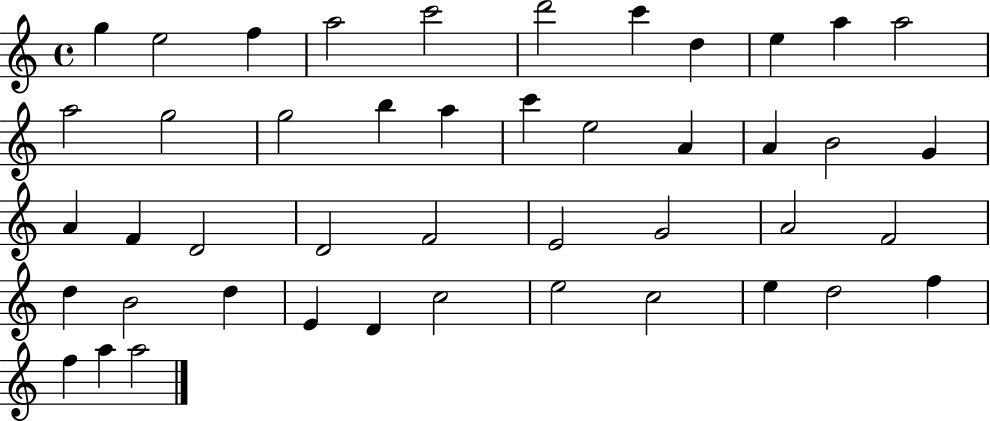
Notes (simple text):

G5/q E5/h F5/q A5/h C6/h D6/h C6/q D5/q E5/q A5/q A5/h A5/h G5/h G5/h B5/q A5/q C6/q E5/h A4/q A4/q B4/h G4/q A4/q F4/q D4/h D4/h F4/h E4/h G4/h A4/h F4/h D5/q B4/h D5/q E4/q D4/q C5/h E5/h C5/h E5/q D5/h F5/q F5/q A5/q A5/h